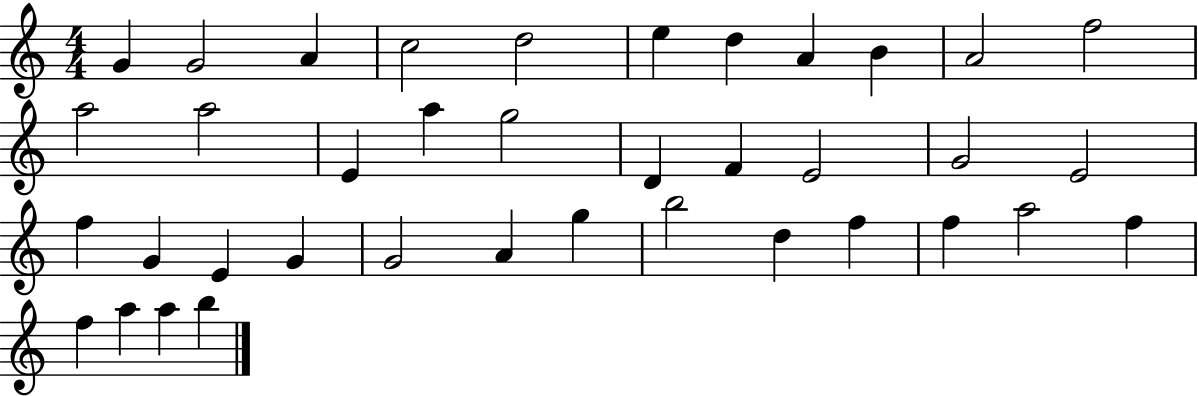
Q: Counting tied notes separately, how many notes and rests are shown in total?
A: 38